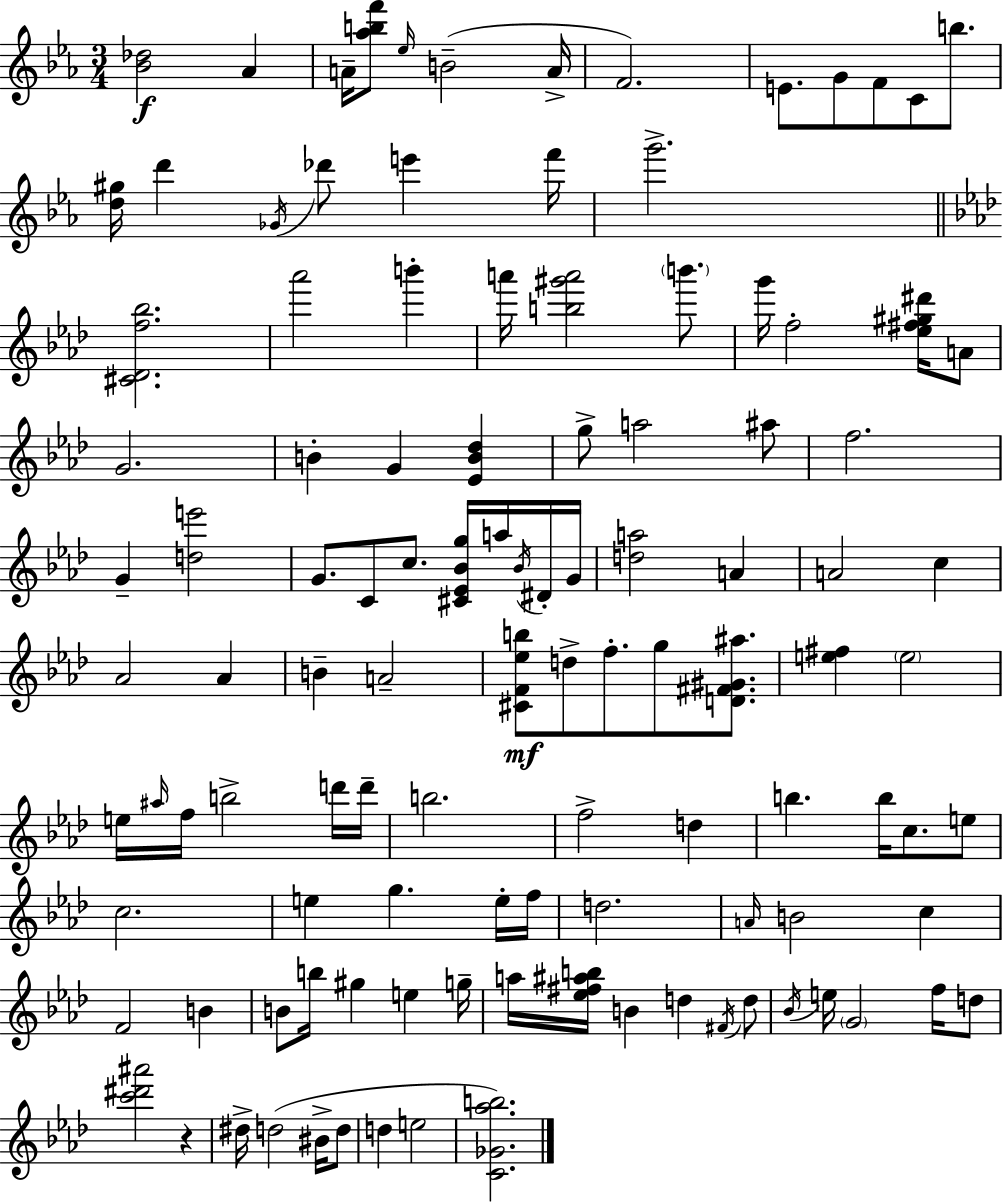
{
  \clef treble
  \numericTimeSignature
  \time 3/4
  \key c \minor
  <bes' des''>2\f aes'4 | a'16-- <aes'' b'' f'''>8 \grace { ees''16 }( b'2-- a'16-> | f'2.) | e'8. g'8 f'8 c'8 b''8. | \break <d'' gis''>16 d'''4 \acciaccatura { ges'16 } des'''8 e'''4 f'''16 | g'''2.-> | \bar "||" \break \key aes \major <cis' des' f'' bes''>2. | aes'''2 b'''4-. | a'''16 <b'' gis''' a'''>2 \parenthesize b'''8. | g'''16 f''2-. <ees'' fis'' gis'' dis'''>16 a'8 | \break g'2. | b'4-. g'4 <ees' b' des''>4 | g''8-> a''2 ais''8 | f''2. | \break g'4-- <d'' e'''>2 | g'8. c'8 c''8. <cis' ees' bes' g''>16 a''16 \acciaccatura { bes'16 } dis'16-. g'16 | <d'' a''>2 a'4 | a'2 c''4 | \break aes'2 aes'4 | b'4-- a'2-- | <cis' f' ees'' b''>8\mf d''8-> f''8.-. g''8 <d' fis' gis' ais''>8. | <e'' fis''>4 \parenthesize e''2 | \break e''16 \grace { ais''16 } f''16 b''2-> d'''16 d'''16-- | b''2. | f''2-> d''4 | b''4. b''16 c''8. e''8 | \break c''2. | e''4 g''4. e''16-. f''16 | d''2. | \grace { a'16 } b'2 c''4 | \break f'2 b'4 | b'8 b''16 gis''4 e''4 g''16-- | a''16 <ees'' fis'' ais'' b''>16 b'4 d''4 \acciaccatura { fis'16 } d''8 | \acciaccatura { bes'16 } e''16 \parenthesize g'2 f''16 d''8 | \break <c''' dis''' ais'''>2 r4 | dis''16-> d''2( bis'16-> d''8 | d''4 e''2 | <c' ges' aes'' b''>2.) | \break \bar "|."
}